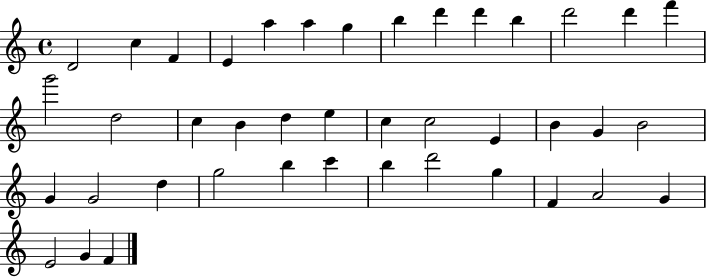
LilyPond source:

{
  \clef treble
  \time 4/4
  \defaultTimeSignature
  \key c \major
  d'2 c''4 f'4 | e'4 a''4 a''4 g''4 | b''4 d'''4 d'''4 b''4 | d'''2 d'''4 f'''4 | \break g'''2 d''2 | c''4 b'4 d''4 e''4 | c''4 c''2 e'4 | b'4 g'4 b'2 | \break g'4 g'2 d''4 | g''2 b''4 c'''4 | b''4 d'''2 g''4 | f'4 a'2 g'4 | \break e'2 g'4 f'4 | \bar "|."
}